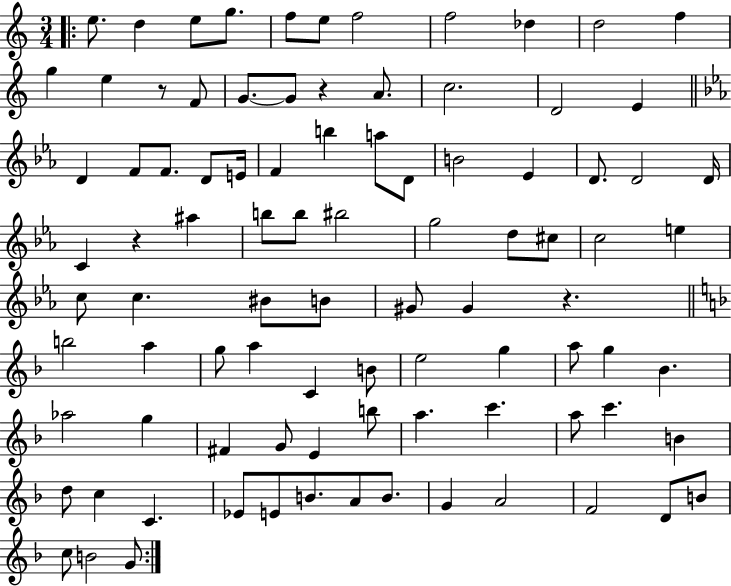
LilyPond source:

{
  \clef treble
  \numericTimeSignature
  \time 3/4
  \key c \major
  \repeat volta 2 { \bar ".|:" e''8. d''4 e''8 g''8. | f''8 e''8 f''2 | f''2 des''4 | d''2 f''4 | \break g''4 e''4 r8 f'8 | g'8.~ g'8 r4 a'8. | c''2. | d'2 e'4 | \break \bar "||" \break \key c \minor d'4 f'8 f'8. d'8 e'16 | f'4 b''4 a''8 d'8 | b'2 ees'4 | d'8. d'2 d'16 | \break c'4 r4 ais''4 | b''8 b''8 bis''2 | g''2 d''8 cis''8 | c''2 e''4 | \break c''8 c''4. bis'8 b'8 | gis'8 gis'4 r4. | \bar "||" \break \key f \major b''2 a''4 | g''8 a''4 c'4 b'8 | e''2 g''4 | a''8 g''4 bes'4. | \break aes''2 g''4 | fis'4 g'8 e'4 b''8 | a''4. c'''4. | a''8 c'''4. b'4 | \break d''8 c''4 c'4. | ees'8 e'8 b'8. a'8 b'8. | g'4 a'2 | f'2 d'8 b'8 | \break c''8 b'2 g'8 | }
}